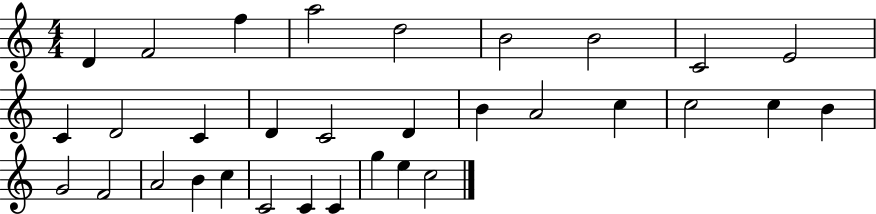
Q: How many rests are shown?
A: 0